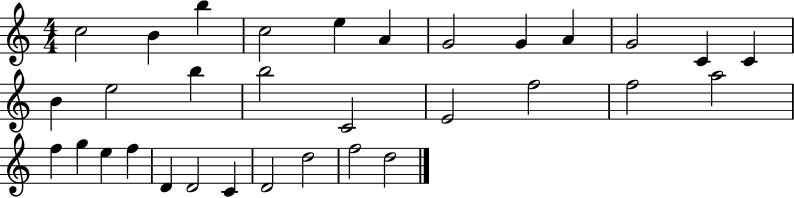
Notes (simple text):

C5/h B4/q B5/q C5/h E5/q A4/q G4/h G4/q A4/q G4/h C4/q C4/q B4/q E5/h B5/q B5/h C4/h E4/h F5/h F5/h A5/h F5/q G5/q E5/q F5/q D4/q D4/h C4/q D4/h D5/h F5/h D5/h